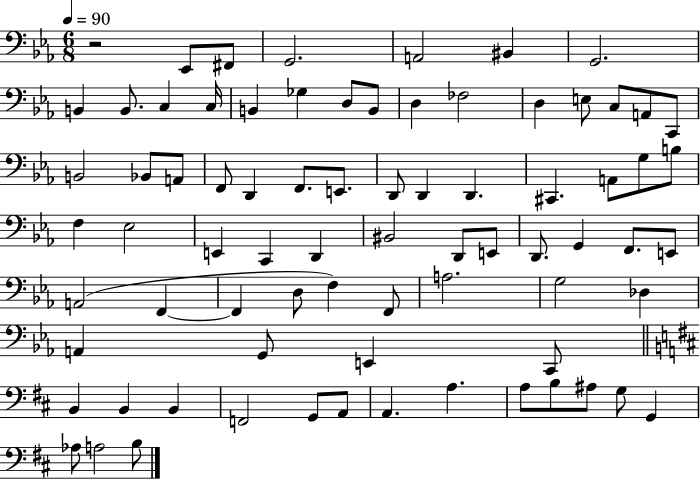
X:1
T:
M:6/8
L:1/8
Q:1/4=90
K:Eb clef=bass
z4 E,, ^F,, | G,,6 | =A,,4 ^B,,2 | G,,6 |
=B,,2 =B,,3/2 C,2 C,/2 | =B,,2 _G,2 D, =B,, | D,2 _F,4 | D,2 =E, C, =A,, C,, |
=B,,4 _B,, =A,, | F,, D,,2 F,,3/2 =E,,3/2 | D,, D,,2 D,,3 | ^C,,3 =A,, G, =B, |
F,2 E,4 | =E,,2 C,,2 D,,2 | ^B,,4 D,, =E,, | D,,3/2 G,,2 F,,3/2 =E,, |
(=A,,4 F,,2- | F,,2 D, F,2) F,, | =A,6 | G,4 _D,2 |
=A,,2 G,, =E,,2 C,, ||
K:D clef=bass
B,,2 B,,2 B,,2 | =F,,4 G,, A,, | A,,3 A,3 | A, B, ^A, G, G,,2 |
_A, =A,4 B, |]